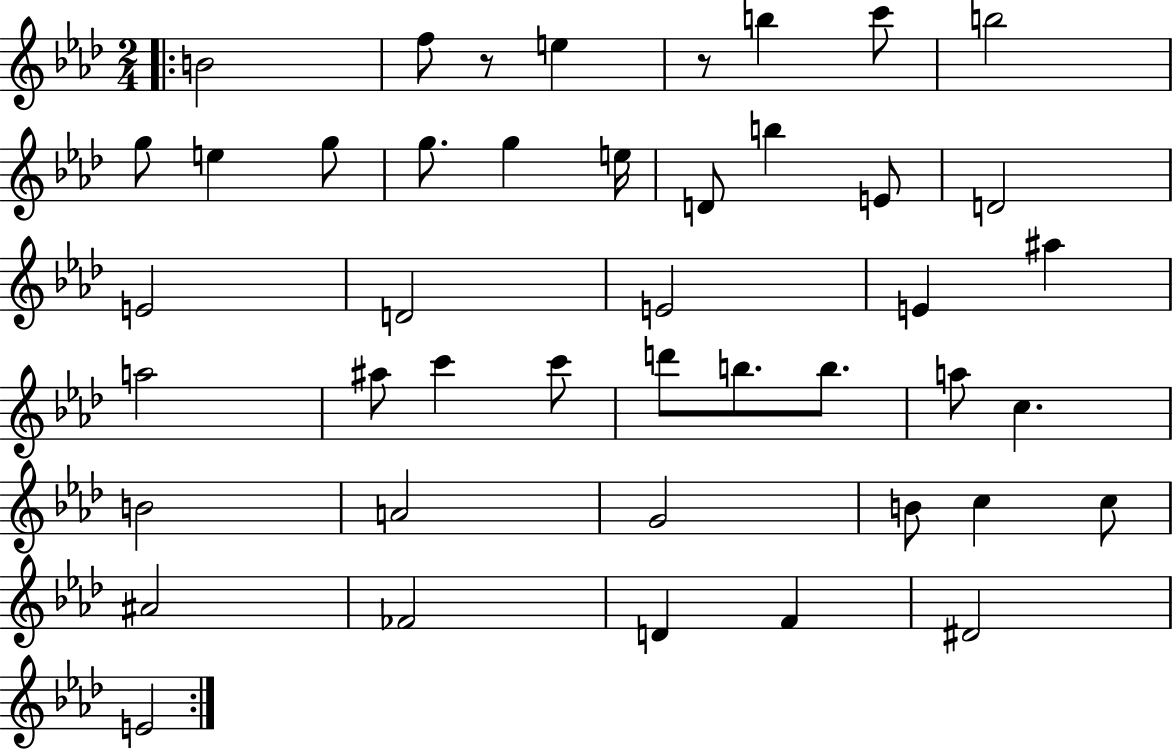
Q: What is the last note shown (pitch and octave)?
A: E4